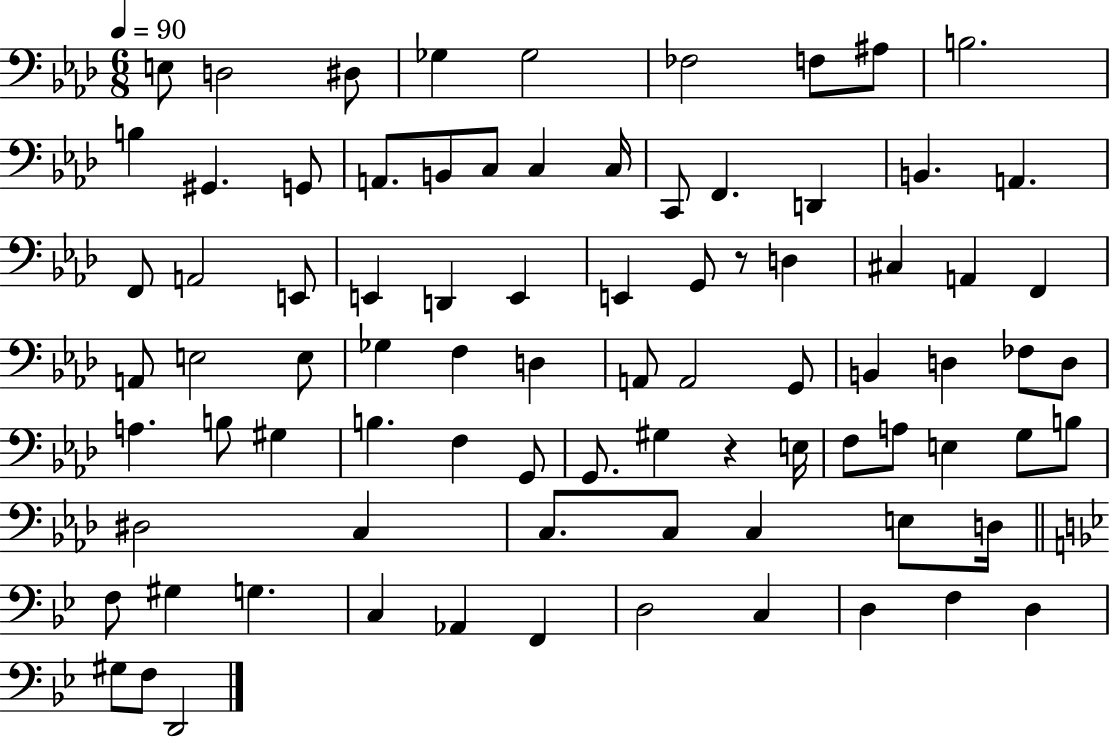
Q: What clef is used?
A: bass